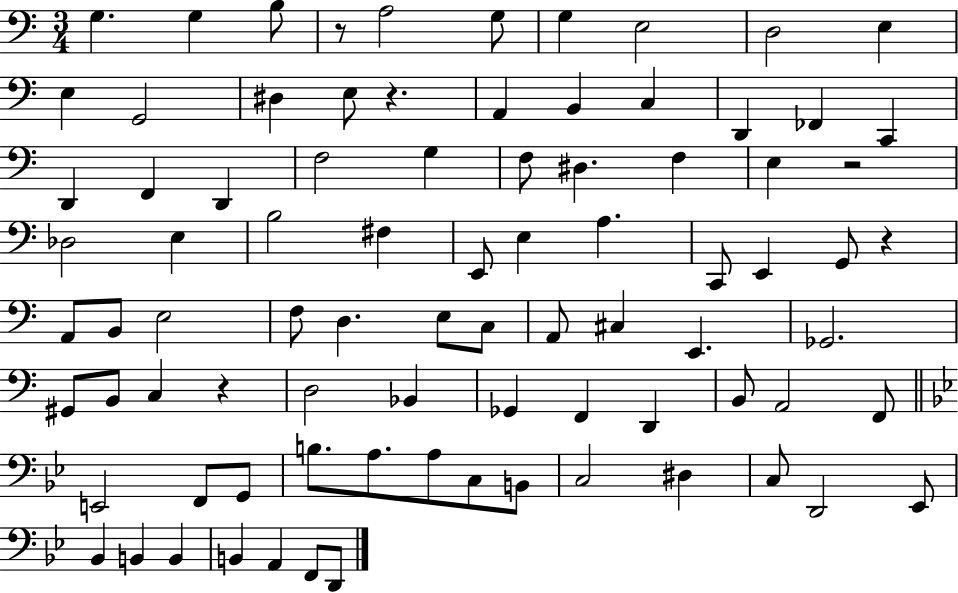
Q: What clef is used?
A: bass